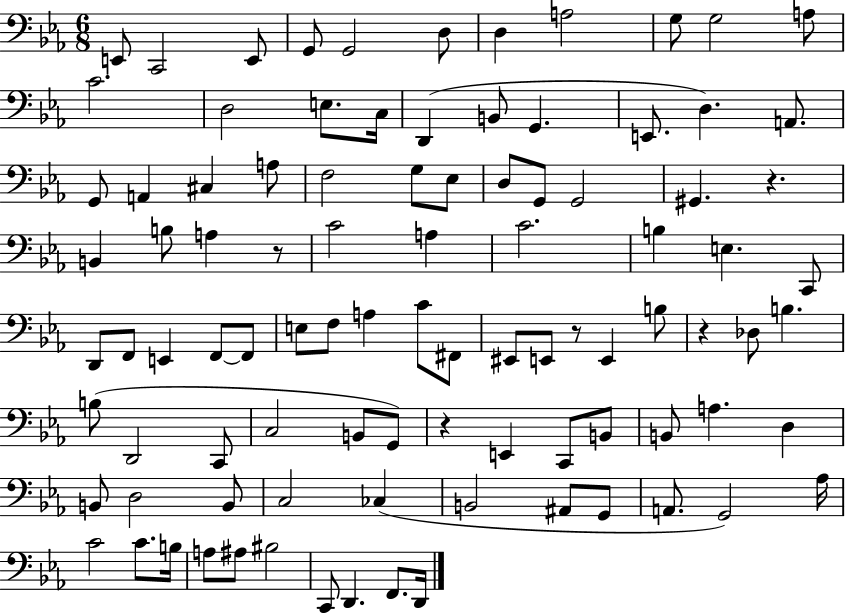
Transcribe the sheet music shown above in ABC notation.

X:1
T:
M:6/8
L:1/8
K:Eb clef=bass
=E,, C,,4 =E,, | G,, G,,4 D, | D,2 =A,4 | G, G,4 =A, |
C6 | D,4 =E,3/2 C,/2 | (D,,2 =B,, G,,3 | =E,,3/2 D,3) =A,,3/2 |
G,, =A,,2 ^C,2 =A, | F,4 G, E, | D, G,, G,,4 | ^G,,3 z3 |
=B,,2 =B, =A,2 z | C4 =A,2 | C6 | =B,2 =E,3 C,, |
D,, F,, =E,,2 F,,- F,, | =E, F, =A,2 C ^F,, | ^E,, =E,, z =E,,2 =B, | z2 _D, =B,3 |
(=B, D,,4 C,, | C,4 =B,, G,,) | z2 =E,,2 C,, =B,, | =B,, =A,3 D,2 |
=B,, D,4 =B,, | C,4 (_C,2 | =B,,4 ^A,, G,, | =A,,3/2 G,,4) _A,/2 |
C4 C3/2 =B,/2 | =A, ^A, ^B,4 | C,, D,,3 F,,3/2 D,,/2 |]